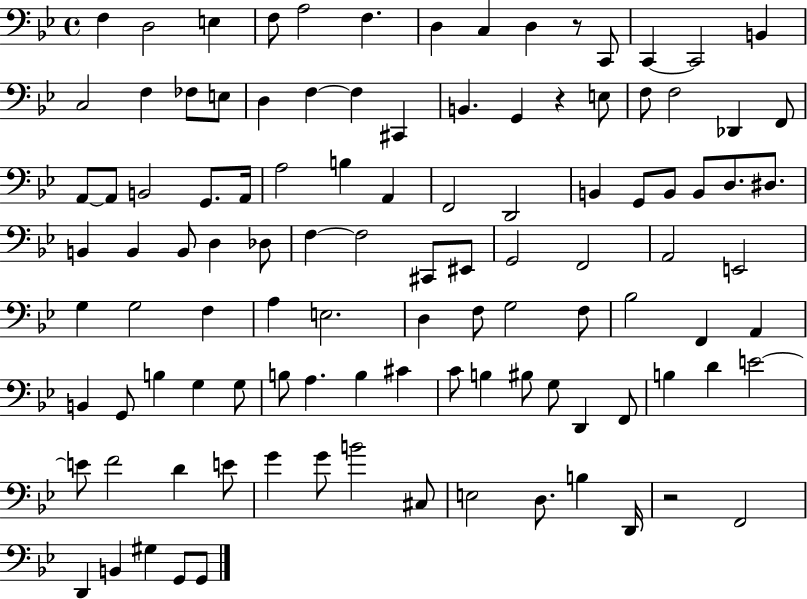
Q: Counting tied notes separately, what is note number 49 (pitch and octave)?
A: Db3